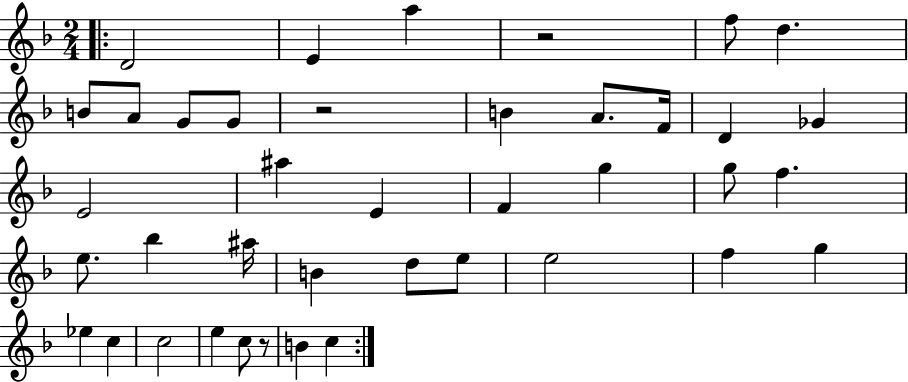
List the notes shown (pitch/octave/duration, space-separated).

D4/h E4/q A5/q R/h F5/e D5/q. B4/e A4/e G4/e G4/e R/h B4/q A4/e. F4/s D4/q Gb4/q E4/h A#5/q E4/q F4/q G5/q G5/e F5/q. E5/e. Bb5/q A#5/s B4/q D5/e E5/e E5/h F5/q G5/q Eb5/q C5/q C5/h E5/q C5/e R/e B4/q C5/q